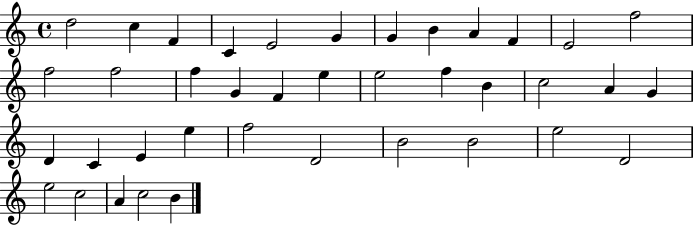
D5/h C5/q F4/q C4/q E4/h G4/q G4/q B4/q A4/q F4/q E4/h F5/h F5/h F5/h F5/q G4/q F4/q E5/q E5/h F5/q B4/q C5/h A4/q G4/q D4/q C4/q E4/q E5/q F5/h D4/h B4/h B4/h E5/h D4/h E5/h C5/h A4/q C5/h B4/q